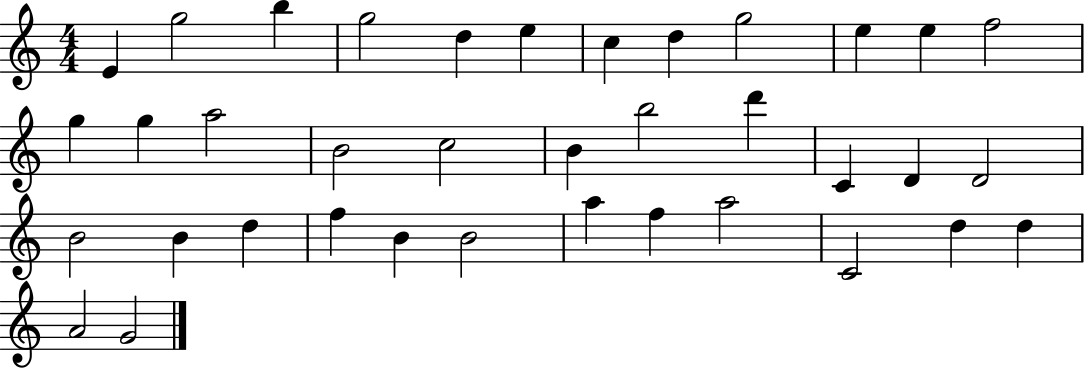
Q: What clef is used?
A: treble